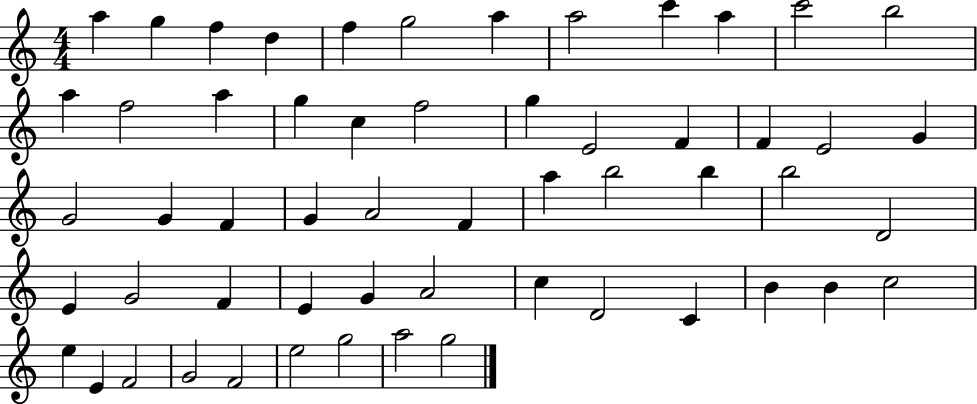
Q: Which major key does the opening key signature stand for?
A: C major